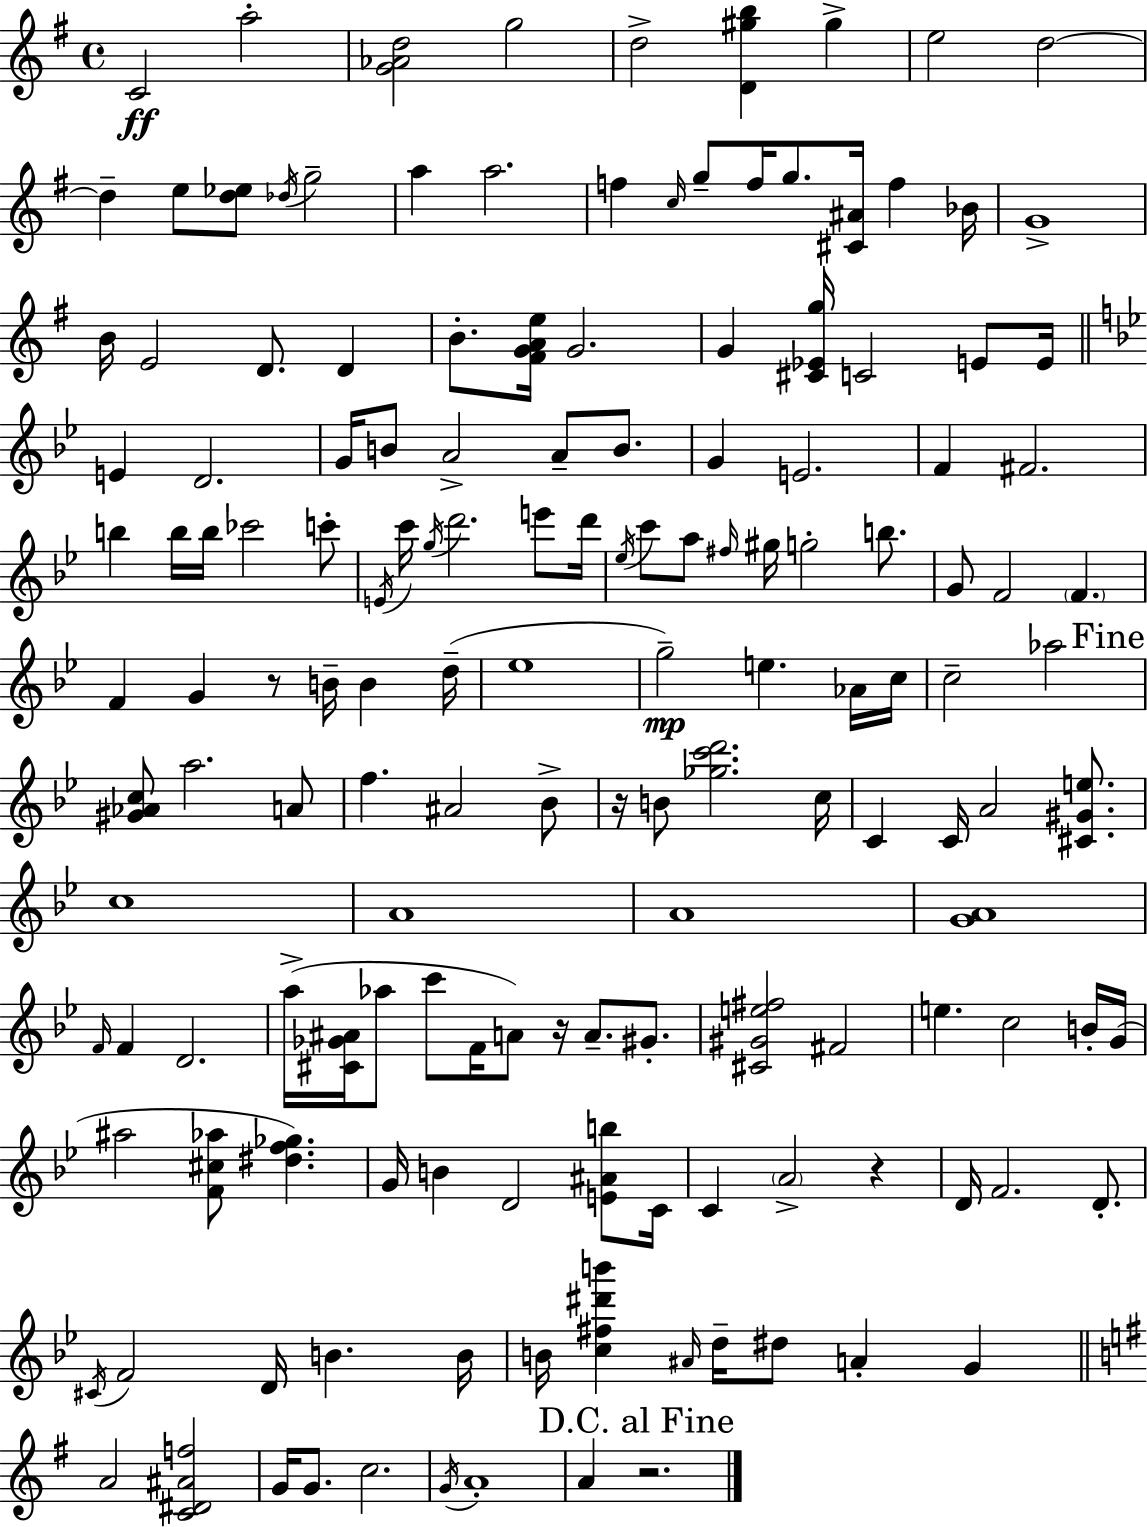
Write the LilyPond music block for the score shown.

{
  \clef treble
  \time 4/4
  \defaultTimeSignature
  \key g \major
  c'2\ff a''2-. | <g' aes' d''>2 g''2 | d''2-> <d' gis'' b''>4 gis''4-> | e''2 d''2~ | \break d''4-- e''8 <d'' ees''>8 \acciaccatura { des''16 } g''2-- | a''4 a''2. | f''4 \grace { c''16 } g''8-- f''16 g''8. <cis' ais'>16 f''4 bes'16 | g'1-> | \break b'16 e'2 d'8. d'4 | b'8.-. <fis' g' a' e''>16 g'2. | g'4 <cis' ees' g''>16 c'2 e'8 e'16 | \bar "||" \break \key bes \major e'4 d'2. | g'16 b'8 a'2-> a'8-- b'8. | g'4 e'2. | f'4 fis'2. | \break b''4 b''16 b''16 ces'''2 c'''8-. | \acciaccatura { e'16 } c'''16 \acciaccatura { g''16 } d'''2. e'''8 d'''16 | \acciaccatura { ees''16 } c'''8 a''8 \grace { fis''16 } gis''16 g''2-. b''8. | g'8 f'2 \parenthesize f'4. | \break f'4 g'4 r8 b'16-- b'4 d''16--( | ees''1 | g''2--\mp) e''4. aes'16 c''16 | c''2-- aes''2 | \break \once \override Score.RehearsalMark.break-visibility = #begin-of-line-invisible \once \override Score.RehearsalMark.self-alignment-X = #RIGHT \mark "Fine" <gis' aes' c''>8 a''2. a'8 | f''4. ais'2 bes'8-> | r16 b'8 <ges'' c''' d'''>2. c''16 | c'4 c'16 a'2 <cis' gis' e''>8. | \break c''1 | a'1 | a'1 | <g' a'>1 | \break \grace { f'16 } f'4 d'2. | a''16->( <cis' ges' ais'>16 aes''8 c'''8 f'16 a'8) r16 a'8.-- gis'8.-. | <cis' gis' e'' fis''>2 fis'2 | e''4. c''2 b'16-. g'16( | \break ais''2 <f' cis'' aes''>8 <dis'' f'' ges''>4.) | g'16 b'4 d'2 <e' ais' b''>8 c'16 | c'4 \parenthesize a'2-> r4 | d'16 f'2. d'8.-. | \break \acciaccatura { cis'16 } f'2 d'16 b'4. b'16 | b'16 <c'' fis'' dis''' b'''>4 \grace { ais'16 } d''16-- dis''8 a'4-. g'4 | \bar "||" \break \key g \major a'2 <c' dis' ais' f''>2 | g'16 g'8. c''2. | \acciaccatura { g'16 } a'1-. | a'4 r2. | \break \once \override Score.RehearsalMark.break-visibility = #begin-of-line-invisible \once \override Score.RehearsalMark.self-alignment-X = #RIGHT \mark "D.C. al Fine" \bar "|."
}